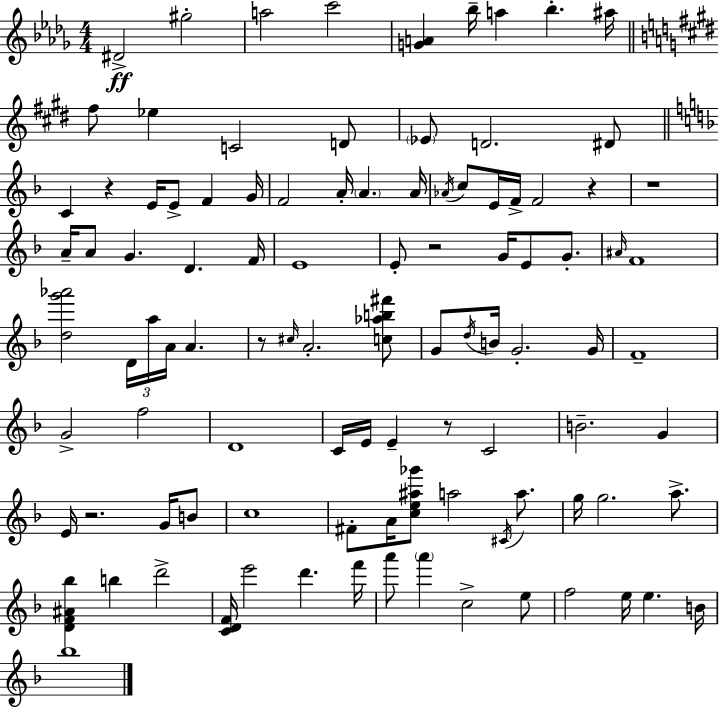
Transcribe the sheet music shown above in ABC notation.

X:1
T:
M:4/4
L:1/8
K:Bbm
!ff!!accent!^D4 .^g4 | =a4 c'4 | [=G=A]2 !tenuto!b/2 =a2 .b3 ^a/2 ||
K:E
f _e2 =C4 =D | _E =D6 ^D ||
K:F
C2 z2 E/2 !accent!E F2 G/2 | F4 .A/2 A3 A/2 | {/_A/2} c E/2 !accent!F/2 F4 z2 | z8 |
!tenuto!A/2 A G3 D3 F/2 | E8 | .E z4 G/2 E .G3/2 | {^A/2} F8 |
[dg'_a']4 (3D/2 =a/2 =A/2 =A3 | z {^c/2} .A6 [=c_a=b^f'] | G {/d/2} =B/2 .G6 G/2 | !tenuto!F8 |
!accent!G4 f4 | D8 | C/2 E/2 !tenuto!E2 z C4 | !tenuto!=B6 G2 |
E/2 z6 G/2 =B | c8 | .^F A/2 [ce^a_g'] =a4 {/^C/2} =a3/2 | g/2 g6 !accent!a3/2 |
[DF^Ab]2 =b2 !accent!d'4 | [CDF]/2 e'4 d'3 f'/2 | a' a'2 !accent!c4 e | f4 e/2 e3 =B/2 |
b8 |]